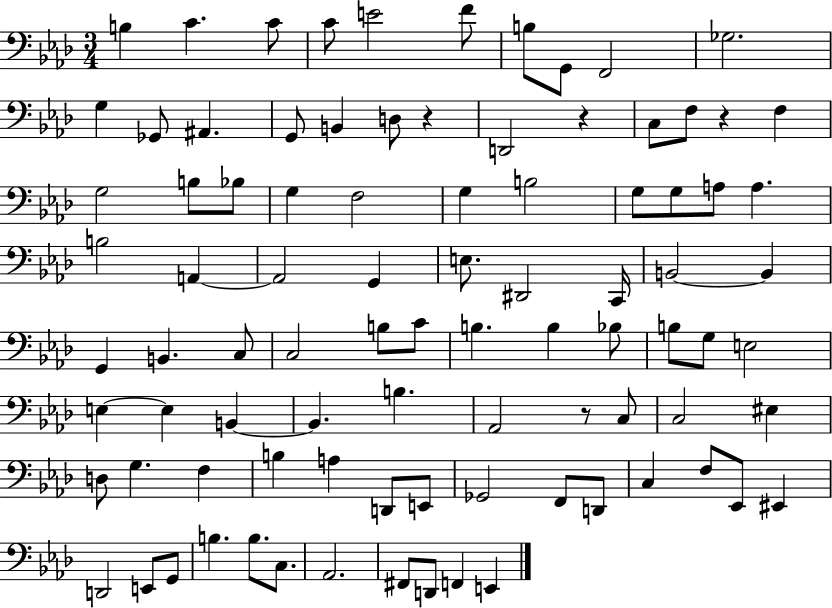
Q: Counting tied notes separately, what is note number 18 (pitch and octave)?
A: C3